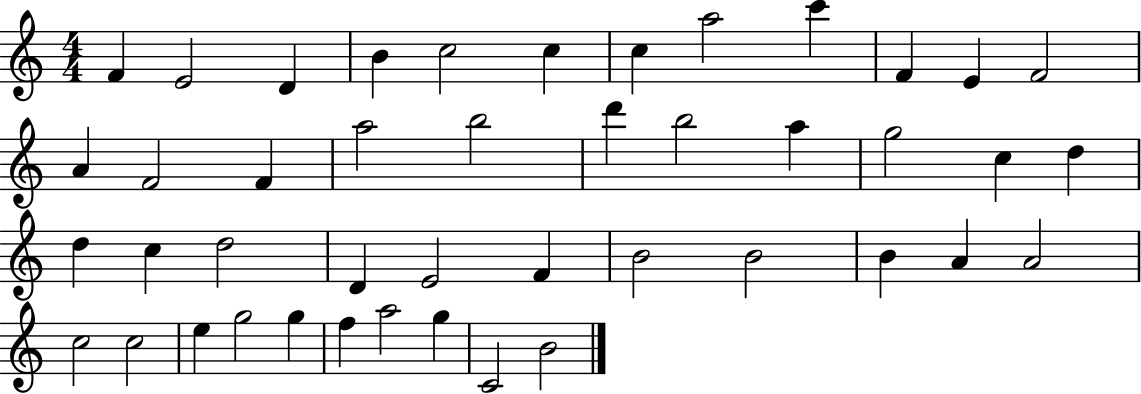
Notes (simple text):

F4/q E4/h D4/q B4/q C5/h C5/q C5/q A5/h C6/q F4/q E4/q F4/h A4/q F4/h F4/q A5/h B5/h D6/q B5/h A5/q G5/h C5/q D5/q D5/q C5/q D5/h D4/q E4/h F4/q B4/h B4/h B4/q A4/q A4/h C5/h C5/h E5/q G5/h G5/q F5/q A5/h G5/q C4/h B4/h